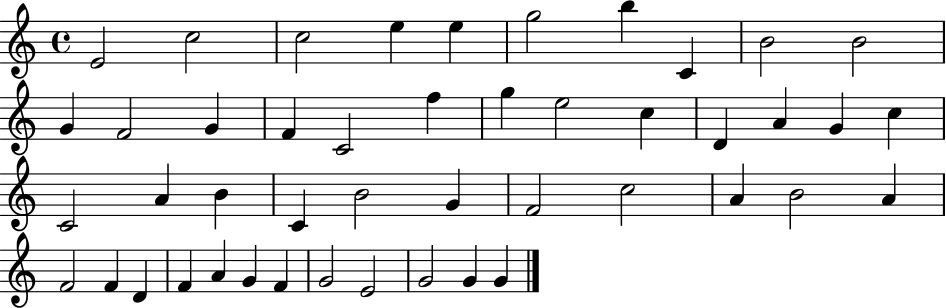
E4/h C5/h C5/h E5/q E5/q G5/h B5/q C4/q B4/h B4/h G4/q F4/h G4/q F4/q C4/h F5/q G5/q E5/h C5/q D4/q A4/q G4/q C5/q C4/h A4/q B4/q C4/q B4/h G4/q F4/h C5/h A4/q B4/h A4/q F4/h F4/q D4/q F4/q A4/q G4/q F4/q G4/h E4/h G4/h G4/q G4/q